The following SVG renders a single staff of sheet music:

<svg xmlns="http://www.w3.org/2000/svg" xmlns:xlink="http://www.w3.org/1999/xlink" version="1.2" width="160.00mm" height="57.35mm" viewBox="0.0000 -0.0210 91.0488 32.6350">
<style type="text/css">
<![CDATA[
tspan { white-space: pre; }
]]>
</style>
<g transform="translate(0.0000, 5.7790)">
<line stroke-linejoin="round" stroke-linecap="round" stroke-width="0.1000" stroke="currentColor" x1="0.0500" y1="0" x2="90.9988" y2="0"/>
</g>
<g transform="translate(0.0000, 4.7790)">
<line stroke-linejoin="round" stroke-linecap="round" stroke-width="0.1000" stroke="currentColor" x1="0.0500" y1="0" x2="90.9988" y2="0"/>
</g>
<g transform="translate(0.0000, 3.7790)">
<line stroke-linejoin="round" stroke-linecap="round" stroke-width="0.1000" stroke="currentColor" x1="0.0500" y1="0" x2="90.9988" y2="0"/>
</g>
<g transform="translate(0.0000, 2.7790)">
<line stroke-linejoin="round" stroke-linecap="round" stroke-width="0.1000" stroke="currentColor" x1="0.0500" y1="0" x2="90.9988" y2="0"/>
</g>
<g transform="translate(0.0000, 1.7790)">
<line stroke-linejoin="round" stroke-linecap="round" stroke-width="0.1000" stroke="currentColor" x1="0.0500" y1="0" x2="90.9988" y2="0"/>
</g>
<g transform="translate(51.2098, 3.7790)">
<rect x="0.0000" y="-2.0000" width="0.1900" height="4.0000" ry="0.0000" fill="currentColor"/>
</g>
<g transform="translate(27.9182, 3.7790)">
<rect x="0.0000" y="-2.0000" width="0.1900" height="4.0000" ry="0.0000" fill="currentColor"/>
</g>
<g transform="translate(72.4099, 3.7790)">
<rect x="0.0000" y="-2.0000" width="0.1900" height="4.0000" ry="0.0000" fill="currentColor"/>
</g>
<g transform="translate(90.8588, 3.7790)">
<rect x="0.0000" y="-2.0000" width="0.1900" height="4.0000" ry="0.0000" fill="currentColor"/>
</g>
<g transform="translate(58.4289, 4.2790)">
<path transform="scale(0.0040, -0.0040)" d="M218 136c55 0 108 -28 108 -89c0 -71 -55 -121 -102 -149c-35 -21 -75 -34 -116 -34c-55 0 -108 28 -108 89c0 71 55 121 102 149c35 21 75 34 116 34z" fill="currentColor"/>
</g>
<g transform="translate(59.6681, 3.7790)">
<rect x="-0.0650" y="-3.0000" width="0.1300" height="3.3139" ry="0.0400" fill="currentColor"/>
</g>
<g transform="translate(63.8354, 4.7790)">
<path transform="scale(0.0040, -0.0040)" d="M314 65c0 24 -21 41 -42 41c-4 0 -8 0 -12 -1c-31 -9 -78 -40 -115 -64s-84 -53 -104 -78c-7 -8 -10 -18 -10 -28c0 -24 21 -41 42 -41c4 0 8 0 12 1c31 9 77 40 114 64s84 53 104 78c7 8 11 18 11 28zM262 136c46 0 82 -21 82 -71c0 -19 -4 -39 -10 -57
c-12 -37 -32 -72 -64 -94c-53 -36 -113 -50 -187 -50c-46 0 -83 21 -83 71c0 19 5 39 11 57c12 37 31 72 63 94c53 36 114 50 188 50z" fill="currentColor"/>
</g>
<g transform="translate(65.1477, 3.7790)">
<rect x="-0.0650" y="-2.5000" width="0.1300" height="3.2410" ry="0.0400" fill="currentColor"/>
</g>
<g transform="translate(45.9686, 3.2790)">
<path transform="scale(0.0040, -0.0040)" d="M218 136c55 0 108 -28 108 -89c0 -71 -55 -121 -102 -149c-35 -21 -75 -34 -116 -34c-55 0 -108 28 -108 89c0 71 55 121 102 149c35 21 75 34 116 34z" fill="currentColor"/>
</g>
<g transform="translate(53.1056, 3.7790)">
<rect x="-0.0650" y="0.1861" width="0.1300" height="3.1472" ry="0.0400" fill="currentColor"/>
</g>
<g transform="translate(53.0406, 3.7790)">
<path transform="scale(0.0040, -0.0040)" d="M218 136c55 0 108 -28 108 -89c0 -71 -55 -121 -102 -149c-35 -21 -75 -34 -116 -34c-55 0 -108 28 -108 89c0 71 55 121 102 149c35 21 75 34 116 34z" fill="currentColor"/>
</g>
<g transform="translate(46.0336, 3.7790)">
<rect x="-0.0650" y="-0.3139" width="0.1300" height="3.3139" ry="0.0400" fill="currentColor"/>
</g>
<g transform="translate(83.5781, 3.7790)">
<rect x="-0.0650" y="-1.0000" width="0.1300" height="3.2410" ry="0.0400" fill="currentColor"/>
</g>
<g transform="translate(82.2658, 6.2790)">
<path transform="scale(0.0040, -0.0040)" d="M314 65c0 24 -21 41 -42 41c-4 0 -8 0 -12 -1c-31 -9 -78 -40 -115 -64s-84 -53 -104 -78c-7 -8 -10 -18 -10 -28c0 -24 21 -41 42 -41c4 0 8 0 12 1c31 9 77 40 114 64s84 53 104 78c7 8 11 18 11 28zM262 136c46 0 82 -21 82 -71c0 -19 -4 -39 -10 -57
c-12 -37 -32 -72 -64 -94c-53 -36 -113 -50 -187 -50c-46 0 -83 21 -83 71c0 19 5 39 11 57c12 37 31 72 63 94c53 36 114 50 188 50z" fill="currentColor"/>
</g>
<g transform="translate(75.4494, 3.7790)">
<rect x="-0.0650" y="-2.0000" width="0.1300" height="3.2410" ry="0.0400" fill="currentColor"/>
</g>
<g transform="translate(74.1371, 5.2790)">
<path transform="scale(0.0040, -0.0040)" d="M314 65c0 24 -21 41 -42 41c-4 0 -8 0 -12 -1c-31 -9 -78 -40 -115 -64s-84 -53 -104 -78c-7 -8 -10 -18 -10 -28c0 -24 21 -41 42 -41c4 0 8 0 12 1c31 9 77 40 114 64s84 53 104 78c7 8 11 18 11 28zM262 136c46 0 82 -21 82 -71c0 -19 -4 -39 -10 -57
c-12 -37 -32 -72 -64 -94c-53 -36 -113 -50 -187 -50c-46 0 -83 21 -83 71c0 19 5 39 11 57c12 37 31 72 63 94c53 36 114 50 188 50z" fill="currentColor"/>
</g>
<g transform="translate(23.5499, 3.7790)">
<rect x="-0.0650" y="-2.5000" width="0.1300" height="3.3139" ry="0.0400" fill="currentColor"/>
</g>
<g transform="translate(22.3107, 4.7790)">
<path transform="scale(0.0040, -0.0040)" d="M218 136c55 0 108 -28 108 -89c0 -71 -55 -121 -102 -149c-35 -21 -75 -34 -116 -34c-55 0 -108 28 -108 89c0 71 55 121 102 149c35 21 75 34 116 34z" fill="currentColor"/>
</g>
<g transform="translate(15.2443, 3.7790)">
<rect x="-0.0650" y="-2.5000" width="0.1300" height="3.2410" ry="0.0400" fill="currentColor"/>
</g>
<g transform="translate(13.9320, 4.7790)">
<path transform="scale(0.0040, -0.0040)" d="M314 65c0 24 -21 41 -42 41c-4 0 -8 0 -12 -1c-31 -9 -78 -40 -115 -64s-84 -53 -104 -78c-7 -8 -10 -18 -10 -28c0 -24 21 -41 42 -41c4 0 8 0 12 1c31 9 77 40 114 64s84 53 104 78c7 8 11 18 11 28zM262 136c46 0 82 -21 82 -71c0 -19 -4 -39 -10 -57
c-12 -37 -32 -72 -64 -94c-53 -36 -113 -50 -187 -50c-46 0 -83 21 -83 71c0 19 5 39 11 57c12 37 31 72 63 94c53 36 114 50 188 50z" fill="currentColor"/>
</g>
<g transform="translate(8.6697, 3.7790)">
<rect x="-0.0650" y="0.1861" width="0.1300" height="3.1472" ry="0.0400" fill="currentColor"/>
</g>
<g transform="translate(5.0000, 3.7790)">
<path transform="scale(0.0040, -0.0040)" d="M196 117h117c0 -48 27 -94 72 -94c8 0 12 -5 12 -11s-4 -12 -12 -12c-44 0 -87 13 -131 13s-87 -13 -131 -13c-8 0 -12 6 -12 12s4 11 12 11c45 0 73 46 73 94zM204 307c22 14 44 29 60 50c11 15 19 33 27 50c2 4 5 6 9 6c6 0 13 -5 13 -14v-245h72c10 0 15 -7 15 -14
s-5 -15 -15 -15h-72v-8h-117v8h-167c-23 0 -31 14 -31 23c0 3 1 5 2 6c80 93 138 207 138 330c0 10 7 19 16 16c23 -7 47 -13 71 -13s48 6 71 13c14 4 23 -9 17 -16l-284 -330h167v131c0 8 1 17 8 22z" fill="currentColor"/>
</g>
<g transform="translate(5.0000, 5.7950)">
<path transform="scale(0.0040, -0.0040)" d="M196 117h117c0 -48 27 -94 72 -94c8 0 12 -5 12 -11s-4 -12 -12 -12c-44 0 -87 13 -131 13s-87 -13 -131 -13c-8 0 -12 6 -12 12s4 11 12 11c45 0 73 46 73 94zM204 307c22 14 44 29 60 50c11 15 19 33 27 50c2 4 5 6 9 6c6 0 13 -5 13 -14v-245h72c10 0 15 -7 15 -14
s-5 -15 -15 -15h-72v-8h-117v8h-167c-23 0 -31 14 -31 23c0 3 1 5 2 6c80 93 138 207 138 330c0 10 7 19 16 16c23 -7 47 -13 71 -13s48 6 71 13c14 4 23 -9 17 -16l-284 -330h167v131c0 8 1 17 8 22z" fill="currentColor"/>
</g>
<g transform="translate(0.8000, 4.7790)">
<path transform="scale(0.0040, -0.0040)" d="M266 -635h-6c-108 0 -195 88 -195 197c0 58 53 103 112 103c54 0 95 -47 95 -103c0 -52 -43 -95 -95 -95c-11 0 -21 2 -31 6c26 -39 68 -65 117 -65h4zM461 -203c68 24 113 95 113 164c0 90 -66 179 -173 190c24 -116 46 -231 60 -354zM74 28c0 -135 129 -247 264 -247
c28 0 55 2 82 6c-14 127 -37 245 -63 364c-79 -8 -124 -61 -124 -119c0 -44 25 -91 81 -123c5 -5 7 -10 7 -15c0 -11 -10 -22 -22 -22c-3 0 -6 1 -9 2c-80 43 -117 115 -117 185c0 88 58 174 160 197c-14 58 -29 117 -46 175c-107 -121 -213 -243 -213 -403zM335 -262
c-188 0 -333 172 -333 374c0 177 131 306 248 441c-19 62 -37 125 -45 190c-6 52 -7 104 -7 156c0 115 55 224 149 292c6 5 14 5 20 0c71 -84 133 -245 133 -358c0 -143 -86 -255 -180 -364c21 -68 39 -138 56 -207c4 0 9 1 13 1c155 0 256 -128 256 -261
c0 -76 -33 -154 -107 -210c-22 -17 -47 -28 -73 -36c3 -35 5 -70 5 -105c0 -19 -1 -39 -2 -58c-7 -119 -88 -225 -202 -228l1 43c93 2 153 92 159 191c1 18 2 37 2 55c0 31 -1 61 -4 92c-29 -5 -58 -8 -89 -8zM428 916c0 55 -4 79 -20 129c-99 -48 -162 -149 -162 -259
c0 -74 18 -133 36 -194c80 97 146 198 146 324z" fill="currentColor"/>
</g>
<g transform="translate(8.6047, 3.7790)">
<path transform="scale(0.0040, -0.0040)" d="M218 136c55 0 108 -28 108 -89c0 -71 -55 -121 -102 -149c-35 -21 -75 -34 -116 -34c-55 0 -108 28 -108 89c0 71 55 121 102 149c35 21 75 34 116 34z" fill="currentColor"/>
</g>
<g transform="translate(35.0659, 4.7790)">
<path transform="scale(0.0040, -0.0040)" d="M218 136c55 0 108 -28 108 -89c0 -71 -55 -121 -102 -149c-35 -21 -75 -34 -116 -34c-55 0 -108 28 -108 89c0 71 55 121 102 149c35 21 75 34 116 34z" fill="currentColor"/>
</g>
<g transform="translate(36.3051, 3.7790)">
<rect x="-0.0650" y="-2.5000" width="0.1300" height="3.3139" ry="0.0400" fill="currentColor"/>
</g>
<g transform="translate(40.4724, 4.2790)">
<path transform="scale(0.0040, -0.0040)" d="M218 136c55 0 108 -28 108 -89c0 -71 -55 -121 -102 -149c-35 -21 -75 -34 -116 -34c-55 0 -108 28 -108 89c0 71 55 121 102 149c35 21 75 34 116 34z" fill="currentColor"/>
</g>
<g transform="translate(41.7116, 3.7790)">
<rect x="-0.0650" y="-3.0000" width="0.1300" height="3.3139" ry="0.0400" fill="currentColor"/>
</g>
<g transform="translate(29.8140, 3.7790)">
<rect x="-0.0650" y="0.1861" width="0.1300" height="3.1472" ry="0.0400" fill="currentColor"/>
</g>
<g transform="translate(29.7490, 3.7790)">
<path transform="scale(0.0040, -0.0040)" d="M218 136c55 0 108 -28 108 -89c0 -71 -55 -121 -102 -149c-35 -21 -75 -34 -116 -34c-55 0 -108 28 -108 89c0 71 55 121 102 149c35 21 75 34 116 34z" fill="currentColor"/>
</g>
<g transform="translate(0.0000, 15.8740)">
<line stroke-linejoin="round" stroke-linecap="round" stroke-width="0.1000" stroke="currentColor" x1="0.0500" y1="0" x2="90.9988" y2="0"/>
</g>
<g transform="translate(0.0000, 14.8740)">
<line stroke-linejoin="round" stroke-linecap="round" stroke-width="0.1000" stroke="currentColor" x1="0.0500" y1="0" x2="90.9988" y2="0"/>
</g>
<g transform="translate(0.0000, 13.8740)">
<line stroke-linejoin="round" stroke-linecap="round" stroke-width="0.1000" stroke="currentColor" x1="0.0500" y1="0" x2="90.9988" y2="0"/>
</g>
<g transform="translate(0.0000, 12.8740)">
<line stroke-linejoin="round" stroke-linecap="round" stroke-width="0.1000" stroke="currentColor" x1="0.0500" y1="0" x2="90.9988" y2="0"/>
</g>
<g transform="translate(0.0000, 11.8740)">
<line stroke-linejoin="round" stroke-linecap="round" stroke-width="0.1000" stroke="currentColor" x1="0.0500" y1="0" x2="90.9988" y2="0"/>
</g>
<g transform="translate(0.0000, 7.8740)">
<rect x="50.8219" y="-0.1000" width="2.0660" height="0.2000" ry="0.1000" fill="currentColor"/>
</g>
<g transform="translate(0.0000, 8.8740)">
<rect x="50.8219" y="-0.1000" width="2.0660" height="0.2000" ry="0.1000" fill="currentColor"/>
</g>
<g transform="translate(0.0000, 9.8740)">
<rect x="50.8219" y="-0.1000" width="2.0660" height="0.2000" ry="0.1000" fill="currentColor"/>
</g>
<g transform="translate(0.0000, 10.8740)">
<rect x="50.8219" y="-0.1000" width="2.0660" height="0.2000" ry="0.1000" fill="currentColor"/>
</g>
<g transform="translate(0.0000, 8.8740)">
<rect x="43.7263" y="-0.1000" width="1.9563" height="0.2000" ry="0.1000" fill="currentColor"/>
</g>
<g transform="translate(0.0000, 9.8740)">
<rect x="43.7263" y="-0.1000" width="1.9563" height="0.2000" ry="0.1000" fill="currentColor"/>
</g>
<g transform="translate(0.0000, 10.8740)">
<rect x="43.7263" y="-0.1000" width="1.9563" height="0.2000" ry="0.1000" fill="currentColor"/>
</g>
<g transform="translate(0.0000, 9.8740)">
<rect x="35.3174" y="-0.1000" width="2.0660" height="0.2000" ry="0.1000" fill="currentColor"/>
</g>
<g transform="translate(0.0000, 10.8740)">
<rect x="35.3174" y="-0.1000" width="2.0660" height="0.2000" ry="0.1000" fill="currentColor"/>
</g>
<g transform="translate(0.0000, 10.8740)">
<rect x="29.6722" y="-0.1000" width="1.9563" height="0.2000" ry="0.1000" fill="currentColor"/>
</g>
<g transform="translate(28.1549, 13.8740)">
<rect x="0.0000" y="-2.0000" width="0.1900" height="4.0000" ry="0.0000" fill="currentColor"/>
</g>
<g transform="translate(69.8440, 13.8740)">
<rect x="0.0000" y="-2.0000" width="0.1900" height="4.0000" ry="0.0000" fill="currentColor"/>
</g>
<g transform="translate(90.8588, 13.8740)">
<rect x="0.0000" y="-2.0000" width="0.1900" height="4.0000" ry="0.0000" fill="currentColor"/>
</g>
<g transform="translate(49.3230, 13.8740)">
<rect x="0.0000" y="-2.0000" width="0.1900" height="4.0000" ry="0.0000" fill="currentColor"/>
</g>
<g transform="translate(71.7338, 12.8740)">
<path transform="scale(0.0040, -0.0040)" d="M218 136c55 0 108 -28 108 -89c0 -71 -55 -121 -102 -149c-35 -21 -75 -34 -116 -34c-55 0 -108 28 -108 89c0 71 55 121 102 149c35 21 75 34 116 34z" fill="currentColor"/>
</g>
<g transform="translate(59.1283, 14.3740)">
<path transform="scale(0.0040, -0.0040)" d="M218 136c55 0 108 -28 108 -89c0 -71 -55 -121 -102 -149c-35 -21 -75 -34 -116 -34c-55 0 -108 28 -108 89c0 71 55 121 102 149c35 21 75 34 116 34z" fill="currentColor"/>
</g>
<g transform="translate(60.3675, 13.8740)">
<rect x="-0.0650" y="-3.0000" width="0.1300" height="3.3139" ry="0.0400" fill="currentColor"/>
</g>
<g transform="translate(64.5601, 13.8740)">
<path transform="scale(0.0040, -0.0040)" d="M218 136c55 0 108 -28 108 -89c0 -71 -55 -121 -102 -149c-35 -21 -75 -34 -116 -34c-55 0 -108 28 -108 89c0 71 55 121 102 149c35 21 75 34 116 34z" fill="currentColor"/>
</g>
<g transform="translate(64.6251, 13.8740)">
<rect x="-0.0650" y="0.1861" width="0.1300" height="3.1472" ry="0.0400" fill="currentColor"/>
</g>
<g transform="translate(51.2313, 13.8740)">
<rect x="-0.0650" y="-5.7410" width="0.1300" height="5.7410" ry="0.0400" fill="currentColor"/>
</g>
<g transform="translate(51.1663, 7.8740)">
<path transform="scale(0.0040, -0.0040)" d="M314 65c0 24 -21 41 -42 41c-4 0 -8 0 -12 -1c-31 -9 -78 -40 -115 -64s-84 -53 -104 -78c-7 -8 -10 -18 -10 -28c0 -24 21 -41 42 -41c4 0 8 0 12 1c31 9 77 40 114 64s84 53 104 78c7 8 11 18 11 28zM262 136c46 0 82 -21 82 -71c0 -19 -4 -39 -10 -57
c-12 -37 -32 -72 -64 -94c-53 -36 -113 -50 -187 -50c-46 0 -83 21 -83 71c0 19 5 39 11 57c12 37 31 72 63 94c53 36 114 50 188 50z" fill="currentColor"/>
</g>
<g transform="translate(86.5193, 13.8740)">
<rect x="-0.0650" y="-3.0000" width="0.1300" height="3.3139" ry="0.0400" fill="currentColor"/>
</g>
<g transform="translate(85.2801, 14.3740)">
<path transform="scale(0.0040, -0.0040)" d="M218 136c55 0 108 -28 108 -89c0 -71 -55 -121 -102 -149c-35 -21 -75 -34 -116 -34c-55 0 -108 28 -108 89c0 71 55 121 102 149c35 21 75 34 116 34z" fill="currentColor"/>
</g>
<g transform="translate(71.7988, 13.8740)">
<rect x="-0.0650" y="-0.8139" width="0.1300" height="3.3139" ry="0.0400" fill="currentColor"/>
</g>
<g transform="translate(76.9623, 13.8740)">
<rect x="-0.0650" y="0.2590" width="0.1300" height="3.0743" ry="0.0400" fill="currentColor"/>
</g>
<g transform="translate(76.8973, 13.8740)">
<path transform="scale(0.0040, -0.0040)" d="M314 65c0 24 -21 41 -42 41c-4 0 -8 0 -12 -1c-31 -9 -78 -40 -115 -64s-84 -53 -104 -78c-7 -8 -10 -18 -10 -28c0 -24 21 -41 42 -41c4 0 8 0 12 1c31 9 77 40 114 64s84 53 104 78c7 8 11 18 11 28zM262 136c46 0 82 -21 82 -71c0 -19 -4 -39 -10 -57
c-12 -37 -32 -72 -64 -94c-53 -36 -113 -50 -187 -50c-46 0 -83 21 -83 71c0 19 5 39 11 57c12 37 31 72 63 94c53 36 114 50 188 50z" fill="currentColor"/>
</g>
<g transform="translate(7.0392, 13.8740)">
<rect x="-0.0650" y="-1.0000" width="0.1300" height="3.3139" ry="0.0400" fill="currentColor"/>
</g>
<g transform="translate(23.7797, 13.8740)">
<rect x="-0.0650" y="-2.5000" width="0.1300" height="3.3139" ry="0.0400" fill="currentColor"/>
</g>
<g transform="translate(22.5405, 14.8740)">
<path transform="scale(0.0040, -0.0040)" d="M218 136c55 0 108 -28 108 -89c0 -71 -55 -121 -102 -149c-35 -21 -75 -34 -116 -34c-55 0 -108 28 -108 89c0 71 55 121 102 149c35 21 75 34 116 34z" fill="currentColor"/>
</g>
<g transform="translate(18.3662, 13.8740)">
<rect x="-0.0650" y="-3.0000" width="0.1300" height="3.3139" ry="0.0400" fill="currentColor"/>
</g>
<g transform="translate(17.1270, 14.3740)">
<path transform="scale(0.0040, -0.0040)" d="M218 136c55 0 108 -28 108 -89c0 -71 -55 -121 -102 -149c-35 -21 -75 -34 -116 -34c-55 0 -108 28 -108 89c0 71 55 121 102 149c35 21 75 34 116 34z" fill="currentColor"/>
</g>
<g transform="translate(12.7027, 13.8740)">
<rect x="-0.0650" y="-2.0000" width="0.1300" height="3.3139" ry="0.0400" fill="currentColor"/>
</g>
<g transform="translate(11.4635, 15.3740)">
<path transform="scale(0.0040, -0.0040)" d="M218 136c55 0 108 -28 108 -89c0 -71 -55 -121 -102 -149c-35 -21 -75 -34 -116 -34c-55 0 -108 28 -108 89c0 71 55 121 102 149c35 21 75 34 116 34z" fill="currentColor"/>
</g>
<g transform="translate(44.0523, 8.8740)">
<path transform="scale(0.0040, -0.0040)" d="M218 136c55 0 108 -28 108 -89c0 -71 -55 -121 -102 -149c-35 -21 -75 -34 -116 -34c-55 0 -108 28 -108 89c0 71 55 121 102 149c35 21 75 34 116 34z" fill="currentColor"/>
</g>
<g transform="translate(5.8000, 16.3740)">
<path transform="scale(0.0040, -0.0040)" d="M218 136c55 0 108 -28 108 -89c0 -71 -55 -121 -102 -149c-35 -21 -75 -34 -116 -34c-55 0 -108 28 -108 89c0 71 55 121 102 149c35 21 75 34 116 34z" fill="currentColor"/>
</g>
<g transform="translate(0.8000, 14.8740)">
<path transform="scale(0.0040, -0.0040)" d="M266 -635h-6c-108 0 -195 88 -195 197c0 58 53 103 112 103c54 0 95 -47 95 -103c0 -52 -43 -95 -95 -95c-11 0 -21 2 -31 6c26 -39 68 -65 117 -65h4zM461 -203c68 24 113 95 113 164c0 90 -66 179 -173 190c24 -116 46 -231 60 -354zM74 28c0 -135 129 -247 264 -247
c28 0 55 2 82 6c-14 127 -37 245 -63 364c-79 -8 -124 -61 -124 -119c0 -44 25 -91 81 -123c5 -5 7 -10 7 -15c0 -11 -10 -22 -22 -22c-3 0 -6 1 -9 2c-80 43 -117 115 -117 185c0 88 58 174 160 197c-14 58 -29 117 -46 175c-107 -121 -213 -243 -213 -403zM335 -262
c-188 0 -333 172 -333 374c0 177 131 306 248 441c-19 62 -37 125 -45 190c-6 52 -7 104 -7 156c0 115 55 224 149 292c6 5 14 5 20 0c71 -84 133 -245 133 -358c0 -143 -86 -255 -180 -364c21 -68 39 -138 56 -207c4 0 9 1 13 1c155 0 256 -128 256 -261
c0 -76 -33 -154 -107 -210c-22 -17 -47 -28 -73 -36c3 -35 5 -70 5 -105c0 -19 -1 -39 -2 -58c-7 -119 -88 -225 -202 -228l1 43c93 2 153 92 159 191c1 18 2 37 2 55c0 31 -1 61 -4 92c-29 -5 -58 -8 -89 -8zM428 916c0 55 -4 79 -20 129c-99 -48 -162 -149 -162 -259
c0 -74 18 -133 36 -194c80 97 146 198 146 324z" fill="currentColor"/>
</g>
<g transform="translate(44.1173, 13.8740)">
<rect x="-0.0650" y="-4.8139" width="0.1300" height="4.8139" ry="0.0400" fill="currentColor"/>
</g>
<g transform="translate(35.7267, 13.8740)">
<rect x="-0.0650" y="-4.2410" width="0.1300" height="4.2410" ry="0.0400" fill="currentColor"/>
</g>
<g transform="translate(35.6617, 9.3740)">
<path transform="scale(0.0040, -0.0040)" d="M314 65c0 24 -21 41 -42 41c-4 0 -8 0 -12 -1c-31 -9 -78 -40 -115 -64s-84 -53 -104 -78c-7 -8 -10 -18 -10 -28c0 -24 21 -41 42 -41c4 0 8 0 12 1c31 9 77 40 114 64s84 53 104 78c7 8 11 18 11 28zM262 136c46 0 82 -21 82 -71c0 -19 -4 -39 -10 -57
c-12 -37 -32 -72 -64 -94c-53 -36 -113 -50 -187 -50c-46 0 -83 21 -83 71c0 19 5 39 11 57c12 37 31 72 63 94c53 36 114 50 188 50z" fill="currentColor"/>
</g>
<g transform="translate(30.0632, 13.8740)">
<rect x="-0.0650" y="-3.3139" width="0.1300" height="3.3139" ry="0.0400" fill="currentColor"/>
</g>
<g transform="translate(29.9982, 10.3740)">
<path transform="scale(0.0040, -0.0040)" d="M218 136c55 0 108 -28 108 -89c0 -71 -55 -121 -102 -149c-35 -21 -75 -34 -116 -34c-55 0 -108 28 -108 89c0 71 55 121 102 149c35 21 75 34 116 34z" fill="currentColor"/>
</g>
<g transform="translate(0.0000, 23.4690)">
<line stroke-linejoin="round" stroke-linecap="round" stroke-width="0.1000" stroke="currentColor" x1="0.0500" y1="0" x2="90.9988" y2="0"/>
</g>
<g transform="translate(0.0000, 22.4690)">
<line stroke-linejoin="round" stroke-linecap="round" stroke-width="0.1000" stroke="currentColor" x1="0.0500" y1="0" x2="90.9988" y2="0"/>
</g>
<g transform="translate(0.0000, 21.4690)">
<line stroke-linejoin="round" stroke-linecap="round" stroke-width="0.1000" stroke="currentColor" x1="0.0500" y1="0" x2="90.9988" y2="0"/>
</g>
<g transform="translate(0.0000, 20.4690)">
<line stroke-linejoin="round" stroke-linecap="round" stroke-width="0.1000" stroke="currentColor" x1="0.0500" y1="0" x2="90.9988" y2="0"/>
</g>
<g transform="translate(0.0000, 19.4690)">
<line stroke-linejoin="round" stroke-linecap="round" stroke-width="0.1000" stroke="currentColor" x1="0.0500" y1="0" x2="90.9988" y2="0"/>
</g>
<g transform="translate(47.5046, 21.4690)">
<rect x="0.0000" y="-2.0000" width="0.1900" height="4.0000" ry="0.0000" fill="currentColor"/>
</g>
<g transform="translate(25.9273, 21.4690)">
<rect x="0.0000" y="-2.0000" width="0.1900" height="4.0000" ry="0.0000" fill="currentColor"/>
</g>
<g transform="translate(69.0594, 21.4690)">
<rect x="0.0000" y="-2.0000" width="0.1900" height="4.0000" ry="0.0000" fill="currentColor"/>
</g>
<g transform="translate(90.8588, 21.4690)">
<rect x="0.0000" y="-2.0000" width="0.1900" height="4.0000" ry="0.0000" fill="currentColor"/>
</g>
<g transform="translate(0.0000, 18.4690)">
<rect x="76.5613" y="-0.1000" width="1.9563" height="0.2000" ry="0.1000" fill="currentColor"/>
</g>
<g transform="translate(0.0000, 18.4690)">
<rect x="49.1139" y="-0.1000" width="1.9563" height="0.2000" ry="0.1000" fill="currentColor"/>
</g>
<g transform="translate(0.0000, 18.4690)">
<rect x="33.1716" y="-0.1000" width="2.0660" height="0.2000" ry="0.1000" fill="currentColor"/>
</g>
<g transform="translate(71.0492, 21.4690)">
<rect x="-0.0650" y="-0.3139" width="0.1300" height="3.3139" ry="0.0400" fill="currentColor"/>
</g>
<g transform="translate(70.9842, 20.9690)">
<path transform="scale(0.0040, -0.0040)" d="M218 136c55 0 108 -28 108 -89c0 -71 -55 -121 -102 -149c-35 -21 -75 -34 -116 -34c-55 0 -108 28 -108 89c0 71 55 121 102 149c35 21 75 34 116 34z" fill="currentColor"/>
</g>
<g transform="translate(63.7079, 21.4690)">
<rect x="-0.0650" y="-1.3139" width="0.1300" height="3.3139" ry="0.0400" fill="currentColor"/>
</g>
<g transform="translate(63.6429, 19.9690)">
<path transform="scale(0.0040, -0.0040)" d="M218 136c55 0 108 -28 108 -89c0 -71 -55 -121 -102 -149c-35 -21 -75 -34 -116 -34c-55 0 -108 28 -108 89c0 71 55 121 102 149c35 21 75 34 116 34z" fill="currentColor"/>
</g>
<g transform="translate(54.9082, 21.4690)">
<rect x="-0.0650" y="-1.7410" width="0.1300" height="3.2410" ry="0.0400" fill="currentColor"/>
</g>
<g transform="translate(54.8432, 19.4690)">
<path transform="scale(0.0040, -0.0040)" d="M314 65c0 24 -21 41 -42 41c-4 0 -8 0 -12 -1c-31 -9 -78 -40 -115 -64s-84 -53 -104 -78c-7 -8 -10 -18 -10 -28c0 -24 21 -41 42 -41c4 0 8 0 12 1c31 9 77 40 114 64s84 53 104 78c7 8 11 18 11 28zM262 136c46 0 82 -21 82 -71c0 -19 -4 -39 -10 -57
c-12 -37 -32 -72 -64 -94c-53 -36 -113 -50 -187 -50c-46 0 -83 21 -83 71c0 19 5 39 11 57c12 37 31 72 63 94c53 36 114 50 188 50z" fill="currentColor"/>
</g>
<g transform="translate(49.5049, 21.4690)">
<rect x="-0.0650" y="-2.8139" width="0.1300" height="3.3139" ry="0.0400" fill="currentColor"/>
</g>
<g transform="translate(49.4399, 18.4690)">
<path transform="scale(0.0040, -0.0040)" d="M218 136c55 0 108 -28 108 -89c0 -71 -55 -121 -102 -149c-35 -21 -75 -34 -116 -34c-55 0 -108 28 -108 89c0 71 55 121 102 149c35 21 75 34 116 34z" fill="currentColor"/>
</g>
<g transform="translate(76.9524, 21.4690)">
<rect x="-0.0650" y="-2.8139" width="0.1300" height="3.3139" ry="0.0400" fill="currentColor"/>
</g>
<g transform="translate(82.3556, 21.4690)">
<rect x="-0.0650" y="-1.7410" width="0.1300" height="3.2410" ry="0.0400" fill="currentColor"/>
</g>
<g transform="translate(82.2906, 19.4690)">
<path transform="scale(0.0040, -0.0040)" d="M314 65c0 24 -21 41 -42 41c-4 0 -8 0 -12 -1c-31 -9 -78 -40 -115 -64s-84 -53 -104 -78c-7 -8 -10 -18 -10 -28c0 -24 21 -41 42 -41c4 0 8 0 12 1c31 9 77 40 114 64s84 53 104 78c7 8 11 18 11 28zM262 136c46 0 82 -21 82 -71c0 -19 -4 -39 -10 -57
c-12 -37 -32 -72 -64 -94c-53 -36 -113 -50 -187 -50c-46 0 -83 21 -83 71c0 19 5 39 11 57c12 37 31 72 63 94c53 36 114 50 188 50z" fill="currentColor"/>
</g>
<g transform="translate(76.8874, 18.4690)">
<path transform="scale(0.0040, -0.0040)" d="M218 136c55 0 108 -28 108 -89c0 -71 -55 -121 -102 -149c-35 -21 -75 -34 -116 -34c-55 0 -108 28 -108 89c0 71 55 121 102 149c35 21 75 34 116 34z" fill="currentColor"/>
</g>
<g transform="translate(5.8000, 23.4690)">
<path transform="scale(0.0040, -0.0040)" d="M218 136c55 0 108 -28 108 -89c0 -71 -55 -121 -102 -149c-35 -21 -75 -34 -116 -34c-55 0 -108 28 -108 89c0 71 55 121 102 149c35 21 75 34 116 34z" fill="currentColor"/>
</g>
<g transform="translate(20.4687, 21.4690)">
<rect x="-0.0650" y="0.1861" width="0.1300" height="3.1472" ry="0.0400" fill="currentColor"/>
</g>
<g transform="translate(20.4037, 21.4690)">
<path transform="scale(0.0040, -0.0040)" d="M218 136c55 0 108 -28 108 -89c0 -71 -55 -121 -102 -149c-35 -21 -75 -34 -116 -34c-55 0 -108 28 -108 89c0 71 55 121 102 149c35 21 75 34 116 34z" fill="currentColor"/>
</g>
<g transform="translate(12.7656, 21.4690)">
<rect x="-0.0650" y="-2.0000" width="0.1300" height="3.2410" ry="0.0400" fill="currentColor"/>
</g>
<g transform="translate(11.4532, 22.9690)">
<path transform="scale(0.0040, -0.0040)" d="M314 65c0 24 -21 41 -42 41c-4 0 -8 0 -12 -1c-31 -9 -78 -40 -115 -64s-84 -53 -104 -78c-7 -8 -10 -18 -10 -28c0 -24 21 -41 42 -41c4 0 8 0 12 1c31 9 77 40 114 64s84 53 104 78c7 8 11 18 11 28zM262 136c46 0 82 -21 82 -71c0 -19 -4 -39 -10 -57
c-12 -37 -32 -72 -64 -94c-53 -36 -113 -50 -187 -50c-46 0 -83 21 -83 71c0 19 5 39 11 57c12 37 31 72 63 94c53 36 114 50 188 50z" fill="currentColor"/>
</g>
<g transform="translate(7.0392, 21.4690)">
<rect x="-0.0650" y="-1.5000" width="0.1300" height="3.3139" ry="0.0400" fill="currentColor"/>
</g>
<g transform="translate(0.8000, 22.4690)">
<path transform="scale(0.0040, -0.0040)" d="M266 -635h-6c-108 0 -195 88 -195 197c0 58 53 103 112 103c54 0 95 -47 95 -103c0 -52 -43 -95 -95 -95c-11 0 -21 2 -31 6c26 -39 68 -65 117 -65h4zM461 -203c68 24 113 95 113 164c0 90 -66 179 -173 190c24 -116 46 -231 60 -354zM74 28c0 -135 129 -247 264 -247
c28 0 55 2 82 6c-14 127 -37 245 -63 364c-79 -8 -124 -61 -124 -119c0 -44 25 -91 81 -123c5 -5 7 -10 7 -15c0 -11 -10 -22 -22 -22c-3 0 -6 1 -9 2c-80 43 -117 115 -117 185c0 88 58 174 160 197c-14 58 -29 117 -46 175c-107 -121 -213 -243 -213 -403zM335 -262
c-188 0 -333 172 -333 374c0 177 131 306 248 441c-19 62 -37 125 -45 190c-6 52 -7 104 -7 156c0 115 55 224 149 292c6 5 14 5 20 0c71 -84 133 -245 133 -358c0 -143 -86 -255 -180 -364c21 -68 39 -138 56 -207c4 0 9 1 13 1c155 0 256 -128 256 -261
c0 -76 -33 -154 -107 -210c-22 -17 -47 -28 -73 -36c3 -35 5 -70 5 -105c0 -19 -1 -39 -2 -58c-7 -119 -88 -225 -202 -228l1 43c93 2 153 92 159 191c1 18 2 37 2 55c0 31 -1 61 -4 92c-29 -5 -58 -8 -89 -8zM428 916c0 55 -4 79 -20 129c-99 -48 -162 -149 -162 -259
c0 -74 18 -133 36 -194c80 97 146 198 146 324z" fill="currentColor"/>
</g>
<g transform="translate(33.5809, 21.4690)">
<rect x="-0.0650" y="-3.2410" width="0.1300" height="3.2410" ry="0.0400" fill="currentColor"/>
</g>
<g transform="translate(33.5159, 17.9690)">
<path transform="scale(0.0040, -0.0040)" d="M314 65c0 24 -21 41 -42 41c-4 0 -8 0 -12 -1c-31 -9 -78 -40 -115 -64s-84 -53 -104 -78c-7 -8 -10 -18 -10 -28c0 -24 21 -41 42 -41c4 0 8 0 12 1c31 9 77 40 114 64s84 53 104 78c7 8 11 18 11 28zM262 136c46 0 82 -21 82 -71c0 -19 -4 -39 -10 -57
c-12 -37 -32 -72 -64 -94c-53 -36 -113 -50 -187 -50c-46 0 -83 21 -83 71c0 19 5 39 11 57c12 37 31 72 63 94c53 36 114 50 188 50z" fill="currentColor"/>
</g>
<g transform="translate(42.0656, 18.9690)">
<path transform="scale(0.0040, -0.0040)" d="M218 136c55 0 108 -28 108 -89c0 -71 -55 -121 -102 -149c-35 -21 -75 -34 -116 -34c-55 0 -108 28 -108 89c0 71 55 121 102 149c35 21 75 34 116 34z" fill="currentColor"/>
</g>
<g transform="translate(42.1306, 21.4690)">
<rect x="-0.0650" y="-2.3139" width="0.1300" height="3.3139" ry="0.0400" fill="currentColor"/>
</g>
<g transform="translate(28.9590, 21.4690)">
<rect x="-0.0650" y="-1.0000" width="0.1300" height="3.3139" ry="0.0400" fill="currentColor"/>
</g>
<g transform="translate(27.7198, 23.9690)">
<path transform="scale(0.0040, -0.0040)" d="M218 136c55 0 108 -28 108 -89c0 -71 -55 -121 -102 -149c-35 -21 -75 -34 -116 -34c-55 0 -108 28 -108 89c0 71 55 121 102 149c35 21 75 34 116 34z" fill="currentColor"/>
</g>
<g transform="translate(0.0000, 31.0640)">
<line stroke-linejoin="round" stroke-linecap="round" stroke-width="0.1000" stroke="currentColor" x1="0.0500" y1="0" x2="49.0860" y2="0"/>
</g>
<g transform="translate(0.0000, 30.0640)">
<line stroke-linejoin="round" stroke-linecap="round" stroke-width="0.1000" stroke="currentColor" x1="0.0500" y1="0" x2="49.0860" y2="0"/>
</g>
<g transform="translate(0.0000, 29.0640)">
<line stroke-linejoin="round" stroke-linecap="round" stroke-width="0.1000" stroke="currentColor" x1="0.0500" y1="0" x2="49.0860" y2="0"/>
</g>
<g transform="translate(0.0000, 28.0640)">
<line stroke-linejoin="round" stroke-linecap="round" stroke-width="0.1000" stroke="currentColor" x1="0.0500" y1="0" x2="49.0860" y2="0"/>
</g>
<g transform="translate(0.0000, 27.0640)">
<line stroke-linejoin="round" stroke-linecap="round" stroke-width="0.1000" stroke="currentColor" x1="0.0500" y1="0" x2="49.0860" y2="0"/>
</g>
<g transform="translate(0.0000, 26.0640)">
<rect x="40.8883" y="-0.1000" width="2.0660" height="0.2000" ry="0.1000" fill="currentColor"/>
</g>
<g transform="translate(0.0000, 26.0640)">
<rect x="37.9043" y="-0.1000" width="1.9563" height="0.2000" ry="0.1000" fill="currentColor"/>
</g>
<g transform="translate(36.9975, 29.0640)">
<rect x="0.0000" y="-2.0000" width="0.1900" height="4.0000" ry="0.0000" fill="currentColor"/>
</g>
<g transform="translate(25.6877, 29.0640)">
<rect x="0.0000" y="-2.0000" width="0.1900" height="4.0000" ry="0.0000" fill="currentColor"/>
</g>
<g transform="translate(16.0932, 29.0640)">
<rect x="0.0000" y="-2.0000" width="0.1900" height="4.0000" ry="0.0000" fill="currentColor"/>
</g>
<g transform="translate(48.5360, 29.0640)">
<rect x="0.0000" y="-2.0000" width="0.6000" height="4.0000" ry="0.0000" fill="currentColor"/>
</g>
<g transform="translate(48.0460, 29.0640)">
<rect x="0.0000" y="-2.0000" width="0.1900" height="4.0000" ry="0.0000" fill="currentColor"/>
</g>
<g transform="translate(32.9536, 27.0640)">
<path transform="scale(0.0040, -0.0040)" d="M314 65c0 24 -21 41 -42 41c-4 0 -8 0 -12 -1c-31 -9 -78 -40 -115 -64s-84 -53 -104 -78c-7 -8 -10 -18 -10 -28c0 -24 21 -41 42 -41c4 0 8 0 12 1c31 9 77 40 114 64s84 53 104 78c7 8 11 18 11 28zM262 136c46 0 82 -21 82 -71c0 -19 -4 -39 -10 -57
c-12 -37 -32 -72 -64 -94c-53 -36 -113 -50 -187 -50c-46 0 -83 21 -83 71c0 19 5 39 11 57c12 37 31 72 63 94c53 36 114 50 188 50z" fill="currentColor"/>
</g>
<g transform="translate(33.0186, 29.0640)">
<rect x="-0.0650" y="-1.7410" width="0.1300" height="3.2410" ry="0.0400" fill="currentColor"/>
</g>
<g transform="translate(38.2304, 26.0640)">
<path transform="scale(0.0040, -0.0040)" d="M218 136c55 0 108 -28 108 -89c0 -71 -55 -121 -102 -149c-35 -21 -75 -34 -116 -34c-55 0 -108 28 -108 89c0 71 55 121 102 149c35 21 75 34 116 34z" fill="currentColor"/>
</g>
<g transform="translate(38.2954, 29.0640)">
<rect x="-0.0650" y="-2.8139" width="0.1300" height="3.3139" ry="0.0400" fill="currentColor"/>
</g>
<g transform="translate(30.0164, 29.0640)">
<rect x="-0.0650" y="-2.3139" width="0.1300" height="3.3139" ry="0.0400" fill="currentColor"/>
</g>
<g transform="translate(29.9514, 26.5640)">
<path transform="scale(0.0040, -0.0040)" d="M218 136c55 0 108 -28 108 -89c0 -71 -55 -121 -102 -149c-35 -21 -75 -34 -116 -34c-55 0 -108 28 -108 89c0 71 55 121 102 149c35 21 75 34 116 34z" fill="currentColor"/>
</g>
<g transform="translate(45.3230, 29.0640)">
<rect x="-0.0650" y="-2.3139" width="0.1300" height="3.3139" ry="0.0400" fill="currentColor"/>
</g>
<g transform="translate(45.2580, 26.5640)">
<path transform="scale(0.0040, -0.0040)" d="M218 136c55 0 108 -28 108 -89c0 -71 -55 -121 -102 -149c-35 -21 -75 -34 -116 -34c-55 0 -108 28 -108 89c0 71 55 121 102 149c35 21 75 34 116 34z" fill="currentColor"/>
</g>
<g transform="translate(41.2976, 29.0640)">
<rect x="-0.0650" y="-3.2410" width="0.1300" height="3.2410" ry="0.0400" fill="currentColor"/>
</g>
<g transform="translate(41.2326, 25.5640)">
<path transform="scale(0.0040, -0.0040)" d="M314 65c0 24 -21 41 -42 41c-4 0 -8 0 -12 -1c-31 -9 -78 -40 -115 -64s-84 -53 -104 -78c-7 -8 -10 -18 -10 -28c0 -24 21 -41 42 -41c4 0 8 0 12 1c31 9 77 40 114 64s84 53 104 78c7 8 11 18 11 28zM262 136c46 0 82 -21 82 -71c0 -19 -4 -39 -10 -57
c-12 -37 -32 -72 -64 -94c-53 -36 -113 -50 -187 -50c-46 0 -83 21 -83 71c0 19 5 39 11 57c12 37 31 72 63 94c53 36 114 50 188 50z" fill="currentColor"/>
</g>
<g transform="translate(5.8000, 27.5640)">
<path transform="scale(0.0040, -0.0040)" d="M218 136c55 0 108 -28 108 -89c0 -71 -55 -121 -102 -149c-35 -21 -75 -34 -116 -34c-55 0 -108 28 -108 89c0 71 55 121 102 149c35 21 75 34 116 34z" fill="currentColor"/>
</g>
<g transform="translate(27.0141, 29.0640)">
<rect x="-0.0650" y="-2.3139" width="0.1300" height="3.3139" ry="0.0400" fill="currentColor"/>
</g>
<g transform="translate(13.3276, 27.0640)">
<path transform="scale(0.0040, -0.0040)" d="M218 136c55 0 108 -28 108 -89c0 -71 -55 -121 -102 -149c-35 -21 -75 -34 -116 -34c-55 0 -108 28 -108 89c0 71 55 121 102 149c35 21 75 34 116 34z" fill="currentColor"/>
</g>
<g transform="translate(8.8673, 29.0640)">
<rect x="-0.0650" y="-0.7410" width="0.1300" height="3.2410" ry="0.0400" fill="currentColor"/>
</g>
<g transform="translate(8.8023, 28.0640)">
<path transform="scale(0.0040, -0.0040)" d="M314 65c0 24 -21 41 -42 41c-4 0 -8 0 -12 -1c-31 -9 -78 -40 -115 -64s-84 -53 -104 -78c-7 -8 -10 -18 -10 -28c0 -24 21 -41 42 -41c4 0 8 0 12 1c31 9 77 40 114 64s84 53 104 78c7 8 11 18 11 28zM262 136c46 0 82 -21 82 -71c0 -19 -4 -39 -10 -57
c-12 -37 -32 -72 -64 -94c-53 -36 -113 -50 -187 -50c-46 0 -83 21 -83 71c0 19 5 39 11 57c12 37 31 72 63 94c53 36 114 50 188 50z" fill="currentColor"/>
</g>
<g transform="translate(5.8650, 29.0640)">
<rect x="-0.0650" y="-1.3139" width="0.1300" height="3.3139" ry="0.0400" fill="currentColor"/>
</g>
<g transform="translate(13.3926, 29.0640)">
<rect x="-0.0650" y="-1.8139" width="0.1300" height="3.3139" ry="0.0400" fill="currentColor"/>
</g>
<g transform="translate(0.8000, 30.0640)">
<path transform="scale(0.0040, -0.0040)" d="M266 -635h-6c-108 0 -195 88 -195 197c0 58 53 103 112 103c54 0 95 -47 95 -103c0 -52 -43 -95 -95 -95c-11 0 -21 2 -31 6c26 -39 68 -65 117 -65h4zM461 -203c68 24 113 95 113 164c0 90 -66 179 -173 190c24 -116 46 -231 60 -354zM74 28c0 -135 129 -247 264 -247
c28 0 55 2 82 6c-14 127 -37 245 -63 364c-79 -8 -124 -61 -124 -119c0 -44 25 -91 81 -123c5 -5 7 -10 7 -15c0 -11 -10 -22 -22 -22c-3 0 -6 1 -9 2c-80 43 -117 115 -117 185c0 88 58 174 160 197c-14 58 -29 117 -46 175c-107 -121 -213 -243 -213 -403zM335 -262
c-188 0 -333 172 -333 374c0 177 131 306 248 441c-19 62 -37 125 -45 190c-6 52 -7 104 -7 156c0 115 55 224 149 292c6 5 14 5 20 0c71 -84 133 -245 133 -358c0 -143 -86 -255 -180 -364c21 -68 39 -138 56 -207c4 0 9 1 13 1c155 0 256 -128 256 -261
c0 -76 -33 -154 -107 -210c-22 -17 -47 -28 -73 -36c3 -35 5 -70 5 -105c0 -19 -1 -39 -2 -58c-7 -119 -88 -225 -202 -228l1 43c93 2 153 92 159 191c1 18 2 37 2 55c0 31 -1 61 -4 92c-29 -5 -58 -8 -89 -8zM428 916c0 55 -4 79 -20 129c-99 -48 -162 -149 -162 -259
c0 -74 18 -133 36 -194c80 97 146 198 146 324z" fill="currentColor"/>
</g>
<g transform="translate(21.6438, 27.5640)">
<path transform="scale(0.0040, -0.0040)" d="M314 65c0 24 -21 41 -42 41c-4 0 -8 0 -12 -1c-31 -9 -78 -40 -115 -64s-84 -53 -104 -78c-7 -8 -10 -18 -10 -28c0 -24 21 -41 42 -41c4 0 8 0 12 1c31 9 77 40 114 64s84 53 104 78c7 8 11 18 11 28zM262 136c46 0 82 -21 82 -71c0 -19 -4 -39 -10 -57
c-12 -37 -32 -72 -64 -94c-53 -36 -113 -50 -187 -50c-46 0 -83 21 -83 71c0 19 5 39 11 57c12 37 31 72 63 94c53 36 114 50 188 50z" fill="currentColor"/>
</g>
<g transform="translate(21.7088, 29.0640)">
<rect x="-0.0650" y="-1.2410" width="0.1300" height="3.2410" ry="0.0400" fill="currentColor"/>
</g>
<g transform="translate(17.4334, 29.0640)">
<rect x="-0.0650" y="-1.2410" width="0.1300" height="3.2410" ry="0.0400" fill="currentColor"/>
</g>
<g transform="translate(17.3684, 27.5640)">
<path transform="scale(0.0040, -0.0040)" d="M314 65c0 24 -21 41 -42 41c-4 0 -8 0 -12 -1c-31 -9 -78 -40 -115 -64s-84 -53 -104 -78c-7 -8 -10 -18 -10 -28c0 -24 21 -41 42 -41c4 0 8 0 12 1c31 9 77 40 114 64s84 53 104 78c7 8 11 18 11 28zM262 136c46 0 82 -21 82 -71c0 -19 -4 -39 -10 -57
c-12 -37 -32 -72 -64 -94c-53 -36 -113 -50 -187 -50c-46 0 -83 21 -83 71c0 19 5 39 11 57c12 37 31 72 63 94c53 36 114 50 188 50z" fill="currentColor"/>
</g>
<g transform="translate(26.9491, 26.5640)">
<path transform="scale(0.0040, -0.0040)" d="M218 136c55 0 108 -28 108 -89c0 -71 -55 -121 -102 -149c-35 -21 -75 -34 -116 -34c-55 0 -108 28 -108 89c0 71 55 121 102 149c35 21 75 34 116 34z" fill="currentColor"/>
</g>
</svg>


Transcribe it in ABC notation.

X:1
T:
M:4/4
L:1/8
K:C
B2 G4 G2 | B2 G2 A2 c2 | B2 A2 G4 | F4 D4 |
D2 F2 A2 G2 | b2 d'4 e'2 | g'4 A2 B2 | d2 B4 A2 |
E2 F4 B2 | D2 b4 g2 | a2 f4 e2 | c2 a2 f4 |
e2 d4 f2 | e4 e4 | g2 g2 f4 | a2 b4 g2 |]